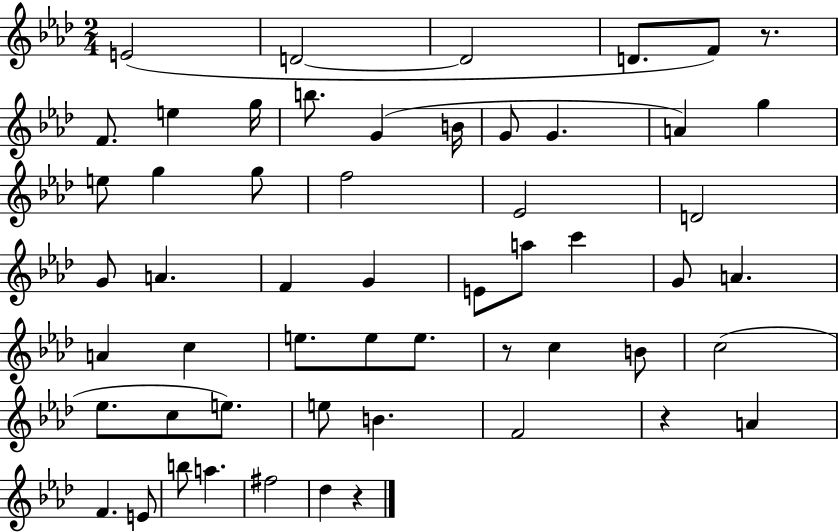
{
  \clef treble
  \numericTimeSignature
  \time 2/4
  \key aes \major
  e'2( | d'2~ | d'2 | d'8. f'8) r8. | \break f'8. e''4 g''16 | b''8. g'4( b'16 | g'8 g'4. | a'4) g''4 | \break e''8 g''4 g''8 | f''2 | ees'2 | d'2 | \break g'8 a'4. | f'4 g'4 | e'8 a''8 c'''4 | g'8 a'4. | \break a'4 c''4 | e''8. e''8 e''8. | r8 c''4 b'8 | c''2( | \break ees''8. c''8 e''8.) | e''8 b'4. | f'2 | r4 a'4 | \break f'4. e'8 | b''8 a''4. | fis''2 | des''4 r4 | \break \bar "|."
}